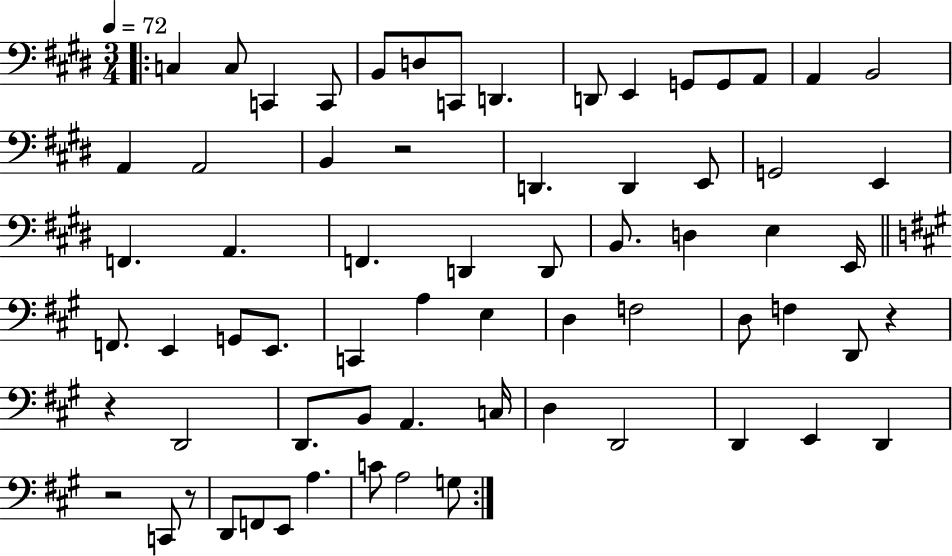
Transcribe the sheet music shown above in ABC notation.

X:1
T:
M:3/4
L:1/8
Q:1/4=72
K:E clef=bass
|: =C,2 =C, =C,,2 =C,, | B,, =D, =C,, =D,,3 | =D,, E,,2 =G,, =G,, A,, | A,,2 B,,4 |
A,,2 A,,4 | B,,2 z4 | =D,,3 =D,,2 E,, | =G,,4 E,,2 |
=F,,3 A,,3 | =F,,3 =D,,2 =D,, | B,,3/2 =D,2 E,2 E,,/2 ||
K:A clef=bass
=F,,3/2 E,,2 =G,, E,,3/2 | =C,,2 A,2 E,2 | D,2 =F,4 | D, =F,2 D,, z2 |
z2 D,,4 | D,,3/2 B,, A,,3 =C,/2 | D,2 D,,4 | D,,2 E,,2 D,,2 |
z4 =C,, z | D,, =F,, E,, A,3 | =C A,4 =G, :|